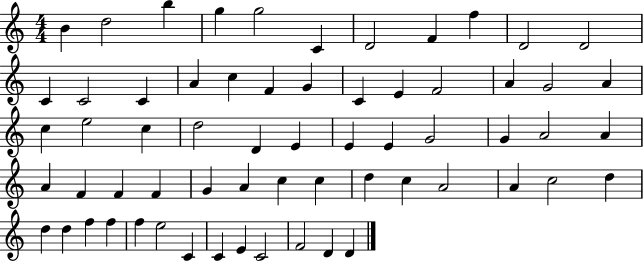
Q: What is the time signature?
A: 4/4